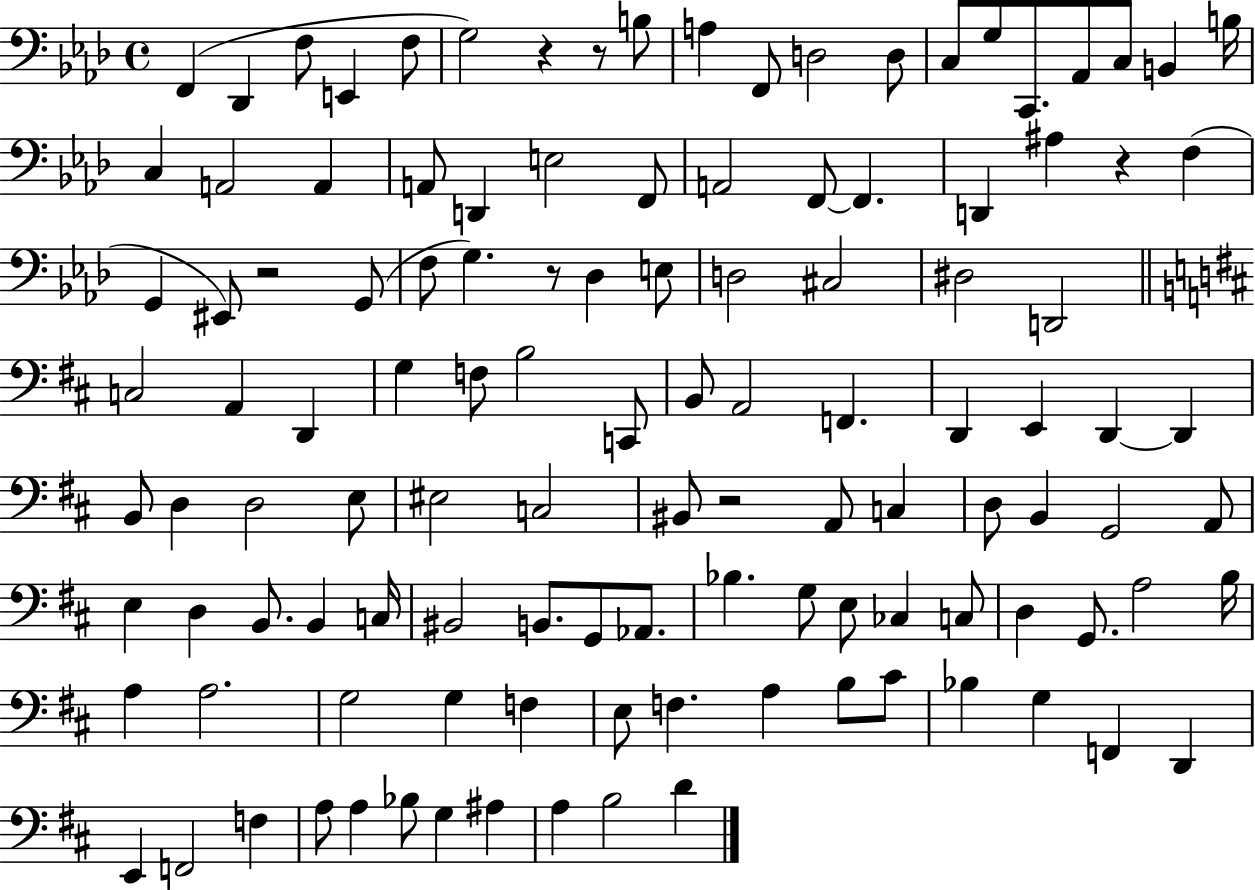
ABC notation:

X:1
T:
M:C
L:1/8
K:Ab clef=bass
(F,,2 D,,2 F, =E,,2 F, | G,4) z2 z =B, | =A,2 F,, =D,4 =D, | C, G, C,,3/2 A,, C, =B,,2 =B,/2 |
C,2 =A,,4 =A,,2 | =A,, =D,,2 =E,4 F,, | =A,,4 F,,- F,,3 | =D,,2 ^A,2 z2 (F,2 |
G,,2 ^E,,) z4 (G,, | F, G,3) z D,2 =E, | =D,4 ^C,4 | ^D,4 =D,,4 ||
K:D clef=bass
=C,4 A,,2 D,,2 | G,2 =F, B,4 =C,, | B,, A,,4 =F,,3 | D,,2 E,,2 D,,2- D,,2 |
B,, D,2 D,4 E, | ^E,4 =C,4 | ^B,, z4 A,, =C,2 | D, B,,2 G,,4 A,, |
E,2 D,2 B,,3/2 B,,2 =C,/2 | ^B,,4 =B,,3/2 G,, _A,,3/2 | _B,3 G, E, _C,2 =C, | D,2 G,,3/2 A,4 B,/2 |
A,2 A,6 | G,4 G,2 =F,2 | E, =F,3 A,2 B, C | _B,2 G,2 =F,,2 D,,2 |
E,,2 =F,,4 =F,2 | A, A,2 _B, G,2 ^A,2 | A,2 B,4 D2 |]